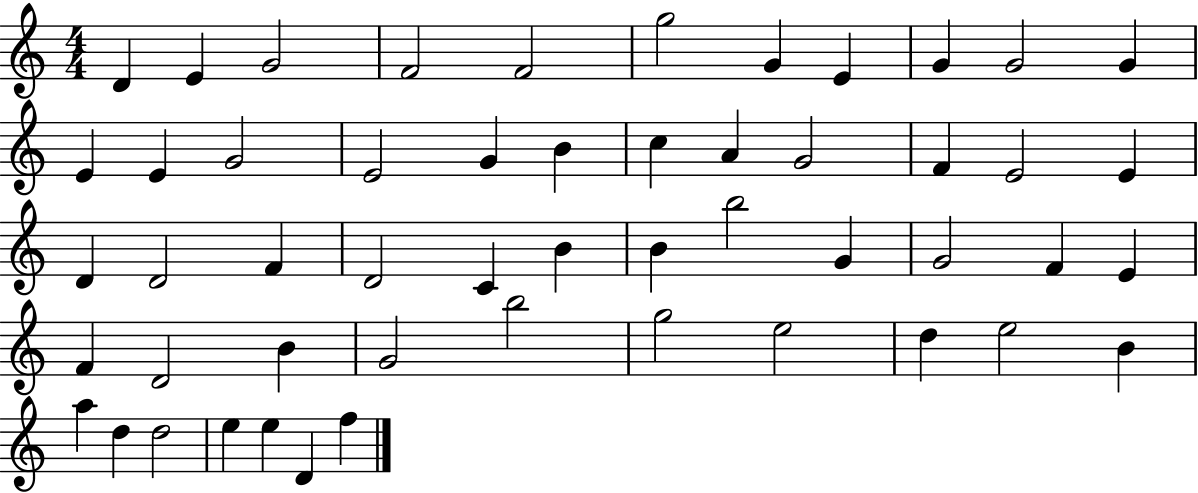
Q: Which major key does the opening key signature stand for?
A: C major